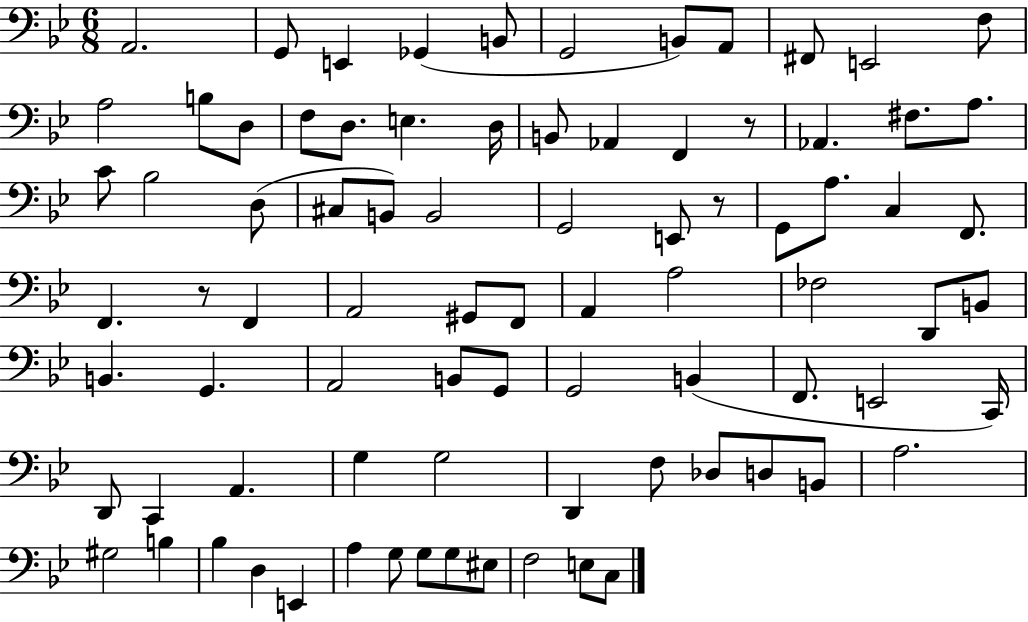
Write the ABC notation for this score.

X:1
T:
M:6/8
L:1/8
K:Bb clef=bass
A,,6 | G,, =E,,2 (_G,,2 =B,, | G,,4 =B,,) A,, | ^F,, =E,,4 =F, |
A,4 =B, D, | F, D,3/2 =E,3 D,/2 | =B,, _A,,2 F,,2 z | _A,,3 ^F,3/2 =A,3/2 |
C B,4 (D, | ^C, =B,,) =B,,4 | G,,4 =E,, z | G,, A,3/2 C,2 F,,3/2 |
F,,3 z F,,2 | A,,4 ^G,, F,, | A,,2 A,4 | _F,4 D,, =B,, |
=B,,3 G,,3 | A,,4 =B,, G,, | G,,4 (=B,,2 | F,,3/2 =E,,4 C,,/2) |
D,, C,,2 A,,3 | G,2 G,4 | D,,2 F, _D, =D, =B,, | A,6 |
^G,4 =B,2 | B,2 D,2 =E,,2 | A,2 G, G, G, ^E, | F,4 =E, C, |]